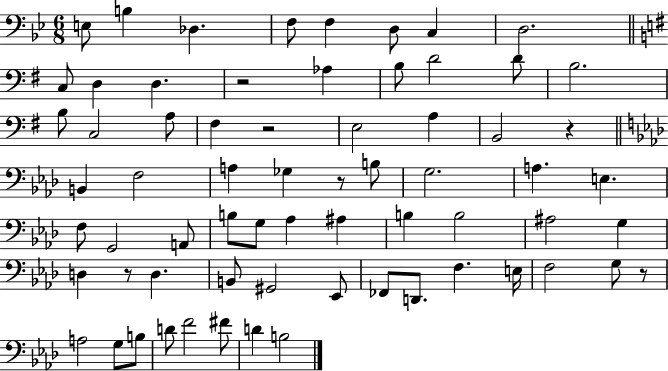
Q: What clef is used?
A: bass